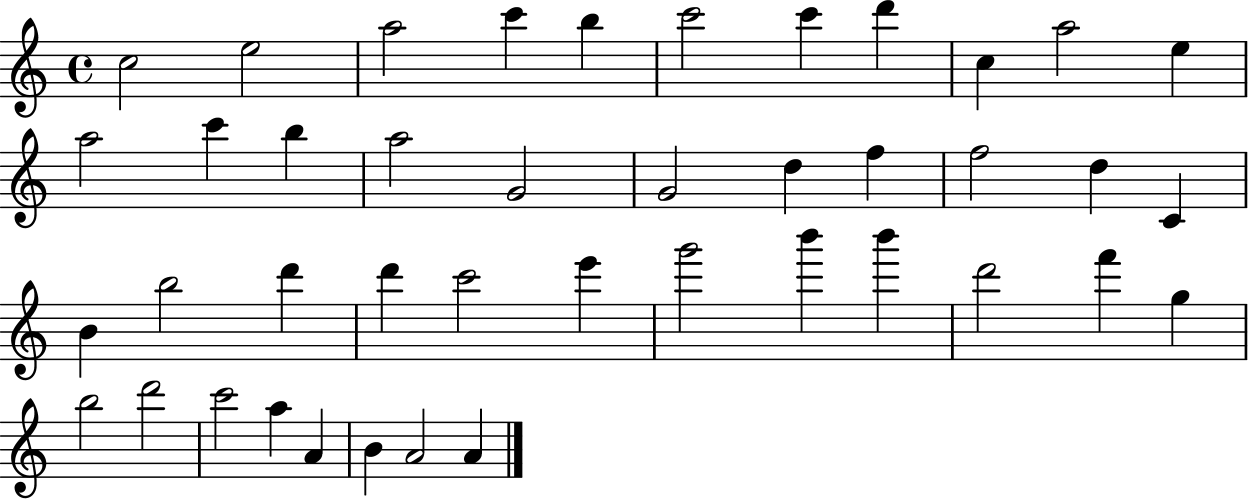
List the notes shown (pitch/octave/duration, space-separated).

C5/h E5/h A5/h C6/q B5/q C6/h C6/q D6/q C5/q A5/h E5/q A5/h C6/q B5/q A5/h G4/h G4/h D5/q F5/q F5/h D5/q C4/q B4/q B5/h D6/q D6/q C6/h E6/q G6/h B6/q B6/q D6/h F6/q G5/q B5/h D6/h C6/h A5/q A4/q B4/q A4/h A4/q